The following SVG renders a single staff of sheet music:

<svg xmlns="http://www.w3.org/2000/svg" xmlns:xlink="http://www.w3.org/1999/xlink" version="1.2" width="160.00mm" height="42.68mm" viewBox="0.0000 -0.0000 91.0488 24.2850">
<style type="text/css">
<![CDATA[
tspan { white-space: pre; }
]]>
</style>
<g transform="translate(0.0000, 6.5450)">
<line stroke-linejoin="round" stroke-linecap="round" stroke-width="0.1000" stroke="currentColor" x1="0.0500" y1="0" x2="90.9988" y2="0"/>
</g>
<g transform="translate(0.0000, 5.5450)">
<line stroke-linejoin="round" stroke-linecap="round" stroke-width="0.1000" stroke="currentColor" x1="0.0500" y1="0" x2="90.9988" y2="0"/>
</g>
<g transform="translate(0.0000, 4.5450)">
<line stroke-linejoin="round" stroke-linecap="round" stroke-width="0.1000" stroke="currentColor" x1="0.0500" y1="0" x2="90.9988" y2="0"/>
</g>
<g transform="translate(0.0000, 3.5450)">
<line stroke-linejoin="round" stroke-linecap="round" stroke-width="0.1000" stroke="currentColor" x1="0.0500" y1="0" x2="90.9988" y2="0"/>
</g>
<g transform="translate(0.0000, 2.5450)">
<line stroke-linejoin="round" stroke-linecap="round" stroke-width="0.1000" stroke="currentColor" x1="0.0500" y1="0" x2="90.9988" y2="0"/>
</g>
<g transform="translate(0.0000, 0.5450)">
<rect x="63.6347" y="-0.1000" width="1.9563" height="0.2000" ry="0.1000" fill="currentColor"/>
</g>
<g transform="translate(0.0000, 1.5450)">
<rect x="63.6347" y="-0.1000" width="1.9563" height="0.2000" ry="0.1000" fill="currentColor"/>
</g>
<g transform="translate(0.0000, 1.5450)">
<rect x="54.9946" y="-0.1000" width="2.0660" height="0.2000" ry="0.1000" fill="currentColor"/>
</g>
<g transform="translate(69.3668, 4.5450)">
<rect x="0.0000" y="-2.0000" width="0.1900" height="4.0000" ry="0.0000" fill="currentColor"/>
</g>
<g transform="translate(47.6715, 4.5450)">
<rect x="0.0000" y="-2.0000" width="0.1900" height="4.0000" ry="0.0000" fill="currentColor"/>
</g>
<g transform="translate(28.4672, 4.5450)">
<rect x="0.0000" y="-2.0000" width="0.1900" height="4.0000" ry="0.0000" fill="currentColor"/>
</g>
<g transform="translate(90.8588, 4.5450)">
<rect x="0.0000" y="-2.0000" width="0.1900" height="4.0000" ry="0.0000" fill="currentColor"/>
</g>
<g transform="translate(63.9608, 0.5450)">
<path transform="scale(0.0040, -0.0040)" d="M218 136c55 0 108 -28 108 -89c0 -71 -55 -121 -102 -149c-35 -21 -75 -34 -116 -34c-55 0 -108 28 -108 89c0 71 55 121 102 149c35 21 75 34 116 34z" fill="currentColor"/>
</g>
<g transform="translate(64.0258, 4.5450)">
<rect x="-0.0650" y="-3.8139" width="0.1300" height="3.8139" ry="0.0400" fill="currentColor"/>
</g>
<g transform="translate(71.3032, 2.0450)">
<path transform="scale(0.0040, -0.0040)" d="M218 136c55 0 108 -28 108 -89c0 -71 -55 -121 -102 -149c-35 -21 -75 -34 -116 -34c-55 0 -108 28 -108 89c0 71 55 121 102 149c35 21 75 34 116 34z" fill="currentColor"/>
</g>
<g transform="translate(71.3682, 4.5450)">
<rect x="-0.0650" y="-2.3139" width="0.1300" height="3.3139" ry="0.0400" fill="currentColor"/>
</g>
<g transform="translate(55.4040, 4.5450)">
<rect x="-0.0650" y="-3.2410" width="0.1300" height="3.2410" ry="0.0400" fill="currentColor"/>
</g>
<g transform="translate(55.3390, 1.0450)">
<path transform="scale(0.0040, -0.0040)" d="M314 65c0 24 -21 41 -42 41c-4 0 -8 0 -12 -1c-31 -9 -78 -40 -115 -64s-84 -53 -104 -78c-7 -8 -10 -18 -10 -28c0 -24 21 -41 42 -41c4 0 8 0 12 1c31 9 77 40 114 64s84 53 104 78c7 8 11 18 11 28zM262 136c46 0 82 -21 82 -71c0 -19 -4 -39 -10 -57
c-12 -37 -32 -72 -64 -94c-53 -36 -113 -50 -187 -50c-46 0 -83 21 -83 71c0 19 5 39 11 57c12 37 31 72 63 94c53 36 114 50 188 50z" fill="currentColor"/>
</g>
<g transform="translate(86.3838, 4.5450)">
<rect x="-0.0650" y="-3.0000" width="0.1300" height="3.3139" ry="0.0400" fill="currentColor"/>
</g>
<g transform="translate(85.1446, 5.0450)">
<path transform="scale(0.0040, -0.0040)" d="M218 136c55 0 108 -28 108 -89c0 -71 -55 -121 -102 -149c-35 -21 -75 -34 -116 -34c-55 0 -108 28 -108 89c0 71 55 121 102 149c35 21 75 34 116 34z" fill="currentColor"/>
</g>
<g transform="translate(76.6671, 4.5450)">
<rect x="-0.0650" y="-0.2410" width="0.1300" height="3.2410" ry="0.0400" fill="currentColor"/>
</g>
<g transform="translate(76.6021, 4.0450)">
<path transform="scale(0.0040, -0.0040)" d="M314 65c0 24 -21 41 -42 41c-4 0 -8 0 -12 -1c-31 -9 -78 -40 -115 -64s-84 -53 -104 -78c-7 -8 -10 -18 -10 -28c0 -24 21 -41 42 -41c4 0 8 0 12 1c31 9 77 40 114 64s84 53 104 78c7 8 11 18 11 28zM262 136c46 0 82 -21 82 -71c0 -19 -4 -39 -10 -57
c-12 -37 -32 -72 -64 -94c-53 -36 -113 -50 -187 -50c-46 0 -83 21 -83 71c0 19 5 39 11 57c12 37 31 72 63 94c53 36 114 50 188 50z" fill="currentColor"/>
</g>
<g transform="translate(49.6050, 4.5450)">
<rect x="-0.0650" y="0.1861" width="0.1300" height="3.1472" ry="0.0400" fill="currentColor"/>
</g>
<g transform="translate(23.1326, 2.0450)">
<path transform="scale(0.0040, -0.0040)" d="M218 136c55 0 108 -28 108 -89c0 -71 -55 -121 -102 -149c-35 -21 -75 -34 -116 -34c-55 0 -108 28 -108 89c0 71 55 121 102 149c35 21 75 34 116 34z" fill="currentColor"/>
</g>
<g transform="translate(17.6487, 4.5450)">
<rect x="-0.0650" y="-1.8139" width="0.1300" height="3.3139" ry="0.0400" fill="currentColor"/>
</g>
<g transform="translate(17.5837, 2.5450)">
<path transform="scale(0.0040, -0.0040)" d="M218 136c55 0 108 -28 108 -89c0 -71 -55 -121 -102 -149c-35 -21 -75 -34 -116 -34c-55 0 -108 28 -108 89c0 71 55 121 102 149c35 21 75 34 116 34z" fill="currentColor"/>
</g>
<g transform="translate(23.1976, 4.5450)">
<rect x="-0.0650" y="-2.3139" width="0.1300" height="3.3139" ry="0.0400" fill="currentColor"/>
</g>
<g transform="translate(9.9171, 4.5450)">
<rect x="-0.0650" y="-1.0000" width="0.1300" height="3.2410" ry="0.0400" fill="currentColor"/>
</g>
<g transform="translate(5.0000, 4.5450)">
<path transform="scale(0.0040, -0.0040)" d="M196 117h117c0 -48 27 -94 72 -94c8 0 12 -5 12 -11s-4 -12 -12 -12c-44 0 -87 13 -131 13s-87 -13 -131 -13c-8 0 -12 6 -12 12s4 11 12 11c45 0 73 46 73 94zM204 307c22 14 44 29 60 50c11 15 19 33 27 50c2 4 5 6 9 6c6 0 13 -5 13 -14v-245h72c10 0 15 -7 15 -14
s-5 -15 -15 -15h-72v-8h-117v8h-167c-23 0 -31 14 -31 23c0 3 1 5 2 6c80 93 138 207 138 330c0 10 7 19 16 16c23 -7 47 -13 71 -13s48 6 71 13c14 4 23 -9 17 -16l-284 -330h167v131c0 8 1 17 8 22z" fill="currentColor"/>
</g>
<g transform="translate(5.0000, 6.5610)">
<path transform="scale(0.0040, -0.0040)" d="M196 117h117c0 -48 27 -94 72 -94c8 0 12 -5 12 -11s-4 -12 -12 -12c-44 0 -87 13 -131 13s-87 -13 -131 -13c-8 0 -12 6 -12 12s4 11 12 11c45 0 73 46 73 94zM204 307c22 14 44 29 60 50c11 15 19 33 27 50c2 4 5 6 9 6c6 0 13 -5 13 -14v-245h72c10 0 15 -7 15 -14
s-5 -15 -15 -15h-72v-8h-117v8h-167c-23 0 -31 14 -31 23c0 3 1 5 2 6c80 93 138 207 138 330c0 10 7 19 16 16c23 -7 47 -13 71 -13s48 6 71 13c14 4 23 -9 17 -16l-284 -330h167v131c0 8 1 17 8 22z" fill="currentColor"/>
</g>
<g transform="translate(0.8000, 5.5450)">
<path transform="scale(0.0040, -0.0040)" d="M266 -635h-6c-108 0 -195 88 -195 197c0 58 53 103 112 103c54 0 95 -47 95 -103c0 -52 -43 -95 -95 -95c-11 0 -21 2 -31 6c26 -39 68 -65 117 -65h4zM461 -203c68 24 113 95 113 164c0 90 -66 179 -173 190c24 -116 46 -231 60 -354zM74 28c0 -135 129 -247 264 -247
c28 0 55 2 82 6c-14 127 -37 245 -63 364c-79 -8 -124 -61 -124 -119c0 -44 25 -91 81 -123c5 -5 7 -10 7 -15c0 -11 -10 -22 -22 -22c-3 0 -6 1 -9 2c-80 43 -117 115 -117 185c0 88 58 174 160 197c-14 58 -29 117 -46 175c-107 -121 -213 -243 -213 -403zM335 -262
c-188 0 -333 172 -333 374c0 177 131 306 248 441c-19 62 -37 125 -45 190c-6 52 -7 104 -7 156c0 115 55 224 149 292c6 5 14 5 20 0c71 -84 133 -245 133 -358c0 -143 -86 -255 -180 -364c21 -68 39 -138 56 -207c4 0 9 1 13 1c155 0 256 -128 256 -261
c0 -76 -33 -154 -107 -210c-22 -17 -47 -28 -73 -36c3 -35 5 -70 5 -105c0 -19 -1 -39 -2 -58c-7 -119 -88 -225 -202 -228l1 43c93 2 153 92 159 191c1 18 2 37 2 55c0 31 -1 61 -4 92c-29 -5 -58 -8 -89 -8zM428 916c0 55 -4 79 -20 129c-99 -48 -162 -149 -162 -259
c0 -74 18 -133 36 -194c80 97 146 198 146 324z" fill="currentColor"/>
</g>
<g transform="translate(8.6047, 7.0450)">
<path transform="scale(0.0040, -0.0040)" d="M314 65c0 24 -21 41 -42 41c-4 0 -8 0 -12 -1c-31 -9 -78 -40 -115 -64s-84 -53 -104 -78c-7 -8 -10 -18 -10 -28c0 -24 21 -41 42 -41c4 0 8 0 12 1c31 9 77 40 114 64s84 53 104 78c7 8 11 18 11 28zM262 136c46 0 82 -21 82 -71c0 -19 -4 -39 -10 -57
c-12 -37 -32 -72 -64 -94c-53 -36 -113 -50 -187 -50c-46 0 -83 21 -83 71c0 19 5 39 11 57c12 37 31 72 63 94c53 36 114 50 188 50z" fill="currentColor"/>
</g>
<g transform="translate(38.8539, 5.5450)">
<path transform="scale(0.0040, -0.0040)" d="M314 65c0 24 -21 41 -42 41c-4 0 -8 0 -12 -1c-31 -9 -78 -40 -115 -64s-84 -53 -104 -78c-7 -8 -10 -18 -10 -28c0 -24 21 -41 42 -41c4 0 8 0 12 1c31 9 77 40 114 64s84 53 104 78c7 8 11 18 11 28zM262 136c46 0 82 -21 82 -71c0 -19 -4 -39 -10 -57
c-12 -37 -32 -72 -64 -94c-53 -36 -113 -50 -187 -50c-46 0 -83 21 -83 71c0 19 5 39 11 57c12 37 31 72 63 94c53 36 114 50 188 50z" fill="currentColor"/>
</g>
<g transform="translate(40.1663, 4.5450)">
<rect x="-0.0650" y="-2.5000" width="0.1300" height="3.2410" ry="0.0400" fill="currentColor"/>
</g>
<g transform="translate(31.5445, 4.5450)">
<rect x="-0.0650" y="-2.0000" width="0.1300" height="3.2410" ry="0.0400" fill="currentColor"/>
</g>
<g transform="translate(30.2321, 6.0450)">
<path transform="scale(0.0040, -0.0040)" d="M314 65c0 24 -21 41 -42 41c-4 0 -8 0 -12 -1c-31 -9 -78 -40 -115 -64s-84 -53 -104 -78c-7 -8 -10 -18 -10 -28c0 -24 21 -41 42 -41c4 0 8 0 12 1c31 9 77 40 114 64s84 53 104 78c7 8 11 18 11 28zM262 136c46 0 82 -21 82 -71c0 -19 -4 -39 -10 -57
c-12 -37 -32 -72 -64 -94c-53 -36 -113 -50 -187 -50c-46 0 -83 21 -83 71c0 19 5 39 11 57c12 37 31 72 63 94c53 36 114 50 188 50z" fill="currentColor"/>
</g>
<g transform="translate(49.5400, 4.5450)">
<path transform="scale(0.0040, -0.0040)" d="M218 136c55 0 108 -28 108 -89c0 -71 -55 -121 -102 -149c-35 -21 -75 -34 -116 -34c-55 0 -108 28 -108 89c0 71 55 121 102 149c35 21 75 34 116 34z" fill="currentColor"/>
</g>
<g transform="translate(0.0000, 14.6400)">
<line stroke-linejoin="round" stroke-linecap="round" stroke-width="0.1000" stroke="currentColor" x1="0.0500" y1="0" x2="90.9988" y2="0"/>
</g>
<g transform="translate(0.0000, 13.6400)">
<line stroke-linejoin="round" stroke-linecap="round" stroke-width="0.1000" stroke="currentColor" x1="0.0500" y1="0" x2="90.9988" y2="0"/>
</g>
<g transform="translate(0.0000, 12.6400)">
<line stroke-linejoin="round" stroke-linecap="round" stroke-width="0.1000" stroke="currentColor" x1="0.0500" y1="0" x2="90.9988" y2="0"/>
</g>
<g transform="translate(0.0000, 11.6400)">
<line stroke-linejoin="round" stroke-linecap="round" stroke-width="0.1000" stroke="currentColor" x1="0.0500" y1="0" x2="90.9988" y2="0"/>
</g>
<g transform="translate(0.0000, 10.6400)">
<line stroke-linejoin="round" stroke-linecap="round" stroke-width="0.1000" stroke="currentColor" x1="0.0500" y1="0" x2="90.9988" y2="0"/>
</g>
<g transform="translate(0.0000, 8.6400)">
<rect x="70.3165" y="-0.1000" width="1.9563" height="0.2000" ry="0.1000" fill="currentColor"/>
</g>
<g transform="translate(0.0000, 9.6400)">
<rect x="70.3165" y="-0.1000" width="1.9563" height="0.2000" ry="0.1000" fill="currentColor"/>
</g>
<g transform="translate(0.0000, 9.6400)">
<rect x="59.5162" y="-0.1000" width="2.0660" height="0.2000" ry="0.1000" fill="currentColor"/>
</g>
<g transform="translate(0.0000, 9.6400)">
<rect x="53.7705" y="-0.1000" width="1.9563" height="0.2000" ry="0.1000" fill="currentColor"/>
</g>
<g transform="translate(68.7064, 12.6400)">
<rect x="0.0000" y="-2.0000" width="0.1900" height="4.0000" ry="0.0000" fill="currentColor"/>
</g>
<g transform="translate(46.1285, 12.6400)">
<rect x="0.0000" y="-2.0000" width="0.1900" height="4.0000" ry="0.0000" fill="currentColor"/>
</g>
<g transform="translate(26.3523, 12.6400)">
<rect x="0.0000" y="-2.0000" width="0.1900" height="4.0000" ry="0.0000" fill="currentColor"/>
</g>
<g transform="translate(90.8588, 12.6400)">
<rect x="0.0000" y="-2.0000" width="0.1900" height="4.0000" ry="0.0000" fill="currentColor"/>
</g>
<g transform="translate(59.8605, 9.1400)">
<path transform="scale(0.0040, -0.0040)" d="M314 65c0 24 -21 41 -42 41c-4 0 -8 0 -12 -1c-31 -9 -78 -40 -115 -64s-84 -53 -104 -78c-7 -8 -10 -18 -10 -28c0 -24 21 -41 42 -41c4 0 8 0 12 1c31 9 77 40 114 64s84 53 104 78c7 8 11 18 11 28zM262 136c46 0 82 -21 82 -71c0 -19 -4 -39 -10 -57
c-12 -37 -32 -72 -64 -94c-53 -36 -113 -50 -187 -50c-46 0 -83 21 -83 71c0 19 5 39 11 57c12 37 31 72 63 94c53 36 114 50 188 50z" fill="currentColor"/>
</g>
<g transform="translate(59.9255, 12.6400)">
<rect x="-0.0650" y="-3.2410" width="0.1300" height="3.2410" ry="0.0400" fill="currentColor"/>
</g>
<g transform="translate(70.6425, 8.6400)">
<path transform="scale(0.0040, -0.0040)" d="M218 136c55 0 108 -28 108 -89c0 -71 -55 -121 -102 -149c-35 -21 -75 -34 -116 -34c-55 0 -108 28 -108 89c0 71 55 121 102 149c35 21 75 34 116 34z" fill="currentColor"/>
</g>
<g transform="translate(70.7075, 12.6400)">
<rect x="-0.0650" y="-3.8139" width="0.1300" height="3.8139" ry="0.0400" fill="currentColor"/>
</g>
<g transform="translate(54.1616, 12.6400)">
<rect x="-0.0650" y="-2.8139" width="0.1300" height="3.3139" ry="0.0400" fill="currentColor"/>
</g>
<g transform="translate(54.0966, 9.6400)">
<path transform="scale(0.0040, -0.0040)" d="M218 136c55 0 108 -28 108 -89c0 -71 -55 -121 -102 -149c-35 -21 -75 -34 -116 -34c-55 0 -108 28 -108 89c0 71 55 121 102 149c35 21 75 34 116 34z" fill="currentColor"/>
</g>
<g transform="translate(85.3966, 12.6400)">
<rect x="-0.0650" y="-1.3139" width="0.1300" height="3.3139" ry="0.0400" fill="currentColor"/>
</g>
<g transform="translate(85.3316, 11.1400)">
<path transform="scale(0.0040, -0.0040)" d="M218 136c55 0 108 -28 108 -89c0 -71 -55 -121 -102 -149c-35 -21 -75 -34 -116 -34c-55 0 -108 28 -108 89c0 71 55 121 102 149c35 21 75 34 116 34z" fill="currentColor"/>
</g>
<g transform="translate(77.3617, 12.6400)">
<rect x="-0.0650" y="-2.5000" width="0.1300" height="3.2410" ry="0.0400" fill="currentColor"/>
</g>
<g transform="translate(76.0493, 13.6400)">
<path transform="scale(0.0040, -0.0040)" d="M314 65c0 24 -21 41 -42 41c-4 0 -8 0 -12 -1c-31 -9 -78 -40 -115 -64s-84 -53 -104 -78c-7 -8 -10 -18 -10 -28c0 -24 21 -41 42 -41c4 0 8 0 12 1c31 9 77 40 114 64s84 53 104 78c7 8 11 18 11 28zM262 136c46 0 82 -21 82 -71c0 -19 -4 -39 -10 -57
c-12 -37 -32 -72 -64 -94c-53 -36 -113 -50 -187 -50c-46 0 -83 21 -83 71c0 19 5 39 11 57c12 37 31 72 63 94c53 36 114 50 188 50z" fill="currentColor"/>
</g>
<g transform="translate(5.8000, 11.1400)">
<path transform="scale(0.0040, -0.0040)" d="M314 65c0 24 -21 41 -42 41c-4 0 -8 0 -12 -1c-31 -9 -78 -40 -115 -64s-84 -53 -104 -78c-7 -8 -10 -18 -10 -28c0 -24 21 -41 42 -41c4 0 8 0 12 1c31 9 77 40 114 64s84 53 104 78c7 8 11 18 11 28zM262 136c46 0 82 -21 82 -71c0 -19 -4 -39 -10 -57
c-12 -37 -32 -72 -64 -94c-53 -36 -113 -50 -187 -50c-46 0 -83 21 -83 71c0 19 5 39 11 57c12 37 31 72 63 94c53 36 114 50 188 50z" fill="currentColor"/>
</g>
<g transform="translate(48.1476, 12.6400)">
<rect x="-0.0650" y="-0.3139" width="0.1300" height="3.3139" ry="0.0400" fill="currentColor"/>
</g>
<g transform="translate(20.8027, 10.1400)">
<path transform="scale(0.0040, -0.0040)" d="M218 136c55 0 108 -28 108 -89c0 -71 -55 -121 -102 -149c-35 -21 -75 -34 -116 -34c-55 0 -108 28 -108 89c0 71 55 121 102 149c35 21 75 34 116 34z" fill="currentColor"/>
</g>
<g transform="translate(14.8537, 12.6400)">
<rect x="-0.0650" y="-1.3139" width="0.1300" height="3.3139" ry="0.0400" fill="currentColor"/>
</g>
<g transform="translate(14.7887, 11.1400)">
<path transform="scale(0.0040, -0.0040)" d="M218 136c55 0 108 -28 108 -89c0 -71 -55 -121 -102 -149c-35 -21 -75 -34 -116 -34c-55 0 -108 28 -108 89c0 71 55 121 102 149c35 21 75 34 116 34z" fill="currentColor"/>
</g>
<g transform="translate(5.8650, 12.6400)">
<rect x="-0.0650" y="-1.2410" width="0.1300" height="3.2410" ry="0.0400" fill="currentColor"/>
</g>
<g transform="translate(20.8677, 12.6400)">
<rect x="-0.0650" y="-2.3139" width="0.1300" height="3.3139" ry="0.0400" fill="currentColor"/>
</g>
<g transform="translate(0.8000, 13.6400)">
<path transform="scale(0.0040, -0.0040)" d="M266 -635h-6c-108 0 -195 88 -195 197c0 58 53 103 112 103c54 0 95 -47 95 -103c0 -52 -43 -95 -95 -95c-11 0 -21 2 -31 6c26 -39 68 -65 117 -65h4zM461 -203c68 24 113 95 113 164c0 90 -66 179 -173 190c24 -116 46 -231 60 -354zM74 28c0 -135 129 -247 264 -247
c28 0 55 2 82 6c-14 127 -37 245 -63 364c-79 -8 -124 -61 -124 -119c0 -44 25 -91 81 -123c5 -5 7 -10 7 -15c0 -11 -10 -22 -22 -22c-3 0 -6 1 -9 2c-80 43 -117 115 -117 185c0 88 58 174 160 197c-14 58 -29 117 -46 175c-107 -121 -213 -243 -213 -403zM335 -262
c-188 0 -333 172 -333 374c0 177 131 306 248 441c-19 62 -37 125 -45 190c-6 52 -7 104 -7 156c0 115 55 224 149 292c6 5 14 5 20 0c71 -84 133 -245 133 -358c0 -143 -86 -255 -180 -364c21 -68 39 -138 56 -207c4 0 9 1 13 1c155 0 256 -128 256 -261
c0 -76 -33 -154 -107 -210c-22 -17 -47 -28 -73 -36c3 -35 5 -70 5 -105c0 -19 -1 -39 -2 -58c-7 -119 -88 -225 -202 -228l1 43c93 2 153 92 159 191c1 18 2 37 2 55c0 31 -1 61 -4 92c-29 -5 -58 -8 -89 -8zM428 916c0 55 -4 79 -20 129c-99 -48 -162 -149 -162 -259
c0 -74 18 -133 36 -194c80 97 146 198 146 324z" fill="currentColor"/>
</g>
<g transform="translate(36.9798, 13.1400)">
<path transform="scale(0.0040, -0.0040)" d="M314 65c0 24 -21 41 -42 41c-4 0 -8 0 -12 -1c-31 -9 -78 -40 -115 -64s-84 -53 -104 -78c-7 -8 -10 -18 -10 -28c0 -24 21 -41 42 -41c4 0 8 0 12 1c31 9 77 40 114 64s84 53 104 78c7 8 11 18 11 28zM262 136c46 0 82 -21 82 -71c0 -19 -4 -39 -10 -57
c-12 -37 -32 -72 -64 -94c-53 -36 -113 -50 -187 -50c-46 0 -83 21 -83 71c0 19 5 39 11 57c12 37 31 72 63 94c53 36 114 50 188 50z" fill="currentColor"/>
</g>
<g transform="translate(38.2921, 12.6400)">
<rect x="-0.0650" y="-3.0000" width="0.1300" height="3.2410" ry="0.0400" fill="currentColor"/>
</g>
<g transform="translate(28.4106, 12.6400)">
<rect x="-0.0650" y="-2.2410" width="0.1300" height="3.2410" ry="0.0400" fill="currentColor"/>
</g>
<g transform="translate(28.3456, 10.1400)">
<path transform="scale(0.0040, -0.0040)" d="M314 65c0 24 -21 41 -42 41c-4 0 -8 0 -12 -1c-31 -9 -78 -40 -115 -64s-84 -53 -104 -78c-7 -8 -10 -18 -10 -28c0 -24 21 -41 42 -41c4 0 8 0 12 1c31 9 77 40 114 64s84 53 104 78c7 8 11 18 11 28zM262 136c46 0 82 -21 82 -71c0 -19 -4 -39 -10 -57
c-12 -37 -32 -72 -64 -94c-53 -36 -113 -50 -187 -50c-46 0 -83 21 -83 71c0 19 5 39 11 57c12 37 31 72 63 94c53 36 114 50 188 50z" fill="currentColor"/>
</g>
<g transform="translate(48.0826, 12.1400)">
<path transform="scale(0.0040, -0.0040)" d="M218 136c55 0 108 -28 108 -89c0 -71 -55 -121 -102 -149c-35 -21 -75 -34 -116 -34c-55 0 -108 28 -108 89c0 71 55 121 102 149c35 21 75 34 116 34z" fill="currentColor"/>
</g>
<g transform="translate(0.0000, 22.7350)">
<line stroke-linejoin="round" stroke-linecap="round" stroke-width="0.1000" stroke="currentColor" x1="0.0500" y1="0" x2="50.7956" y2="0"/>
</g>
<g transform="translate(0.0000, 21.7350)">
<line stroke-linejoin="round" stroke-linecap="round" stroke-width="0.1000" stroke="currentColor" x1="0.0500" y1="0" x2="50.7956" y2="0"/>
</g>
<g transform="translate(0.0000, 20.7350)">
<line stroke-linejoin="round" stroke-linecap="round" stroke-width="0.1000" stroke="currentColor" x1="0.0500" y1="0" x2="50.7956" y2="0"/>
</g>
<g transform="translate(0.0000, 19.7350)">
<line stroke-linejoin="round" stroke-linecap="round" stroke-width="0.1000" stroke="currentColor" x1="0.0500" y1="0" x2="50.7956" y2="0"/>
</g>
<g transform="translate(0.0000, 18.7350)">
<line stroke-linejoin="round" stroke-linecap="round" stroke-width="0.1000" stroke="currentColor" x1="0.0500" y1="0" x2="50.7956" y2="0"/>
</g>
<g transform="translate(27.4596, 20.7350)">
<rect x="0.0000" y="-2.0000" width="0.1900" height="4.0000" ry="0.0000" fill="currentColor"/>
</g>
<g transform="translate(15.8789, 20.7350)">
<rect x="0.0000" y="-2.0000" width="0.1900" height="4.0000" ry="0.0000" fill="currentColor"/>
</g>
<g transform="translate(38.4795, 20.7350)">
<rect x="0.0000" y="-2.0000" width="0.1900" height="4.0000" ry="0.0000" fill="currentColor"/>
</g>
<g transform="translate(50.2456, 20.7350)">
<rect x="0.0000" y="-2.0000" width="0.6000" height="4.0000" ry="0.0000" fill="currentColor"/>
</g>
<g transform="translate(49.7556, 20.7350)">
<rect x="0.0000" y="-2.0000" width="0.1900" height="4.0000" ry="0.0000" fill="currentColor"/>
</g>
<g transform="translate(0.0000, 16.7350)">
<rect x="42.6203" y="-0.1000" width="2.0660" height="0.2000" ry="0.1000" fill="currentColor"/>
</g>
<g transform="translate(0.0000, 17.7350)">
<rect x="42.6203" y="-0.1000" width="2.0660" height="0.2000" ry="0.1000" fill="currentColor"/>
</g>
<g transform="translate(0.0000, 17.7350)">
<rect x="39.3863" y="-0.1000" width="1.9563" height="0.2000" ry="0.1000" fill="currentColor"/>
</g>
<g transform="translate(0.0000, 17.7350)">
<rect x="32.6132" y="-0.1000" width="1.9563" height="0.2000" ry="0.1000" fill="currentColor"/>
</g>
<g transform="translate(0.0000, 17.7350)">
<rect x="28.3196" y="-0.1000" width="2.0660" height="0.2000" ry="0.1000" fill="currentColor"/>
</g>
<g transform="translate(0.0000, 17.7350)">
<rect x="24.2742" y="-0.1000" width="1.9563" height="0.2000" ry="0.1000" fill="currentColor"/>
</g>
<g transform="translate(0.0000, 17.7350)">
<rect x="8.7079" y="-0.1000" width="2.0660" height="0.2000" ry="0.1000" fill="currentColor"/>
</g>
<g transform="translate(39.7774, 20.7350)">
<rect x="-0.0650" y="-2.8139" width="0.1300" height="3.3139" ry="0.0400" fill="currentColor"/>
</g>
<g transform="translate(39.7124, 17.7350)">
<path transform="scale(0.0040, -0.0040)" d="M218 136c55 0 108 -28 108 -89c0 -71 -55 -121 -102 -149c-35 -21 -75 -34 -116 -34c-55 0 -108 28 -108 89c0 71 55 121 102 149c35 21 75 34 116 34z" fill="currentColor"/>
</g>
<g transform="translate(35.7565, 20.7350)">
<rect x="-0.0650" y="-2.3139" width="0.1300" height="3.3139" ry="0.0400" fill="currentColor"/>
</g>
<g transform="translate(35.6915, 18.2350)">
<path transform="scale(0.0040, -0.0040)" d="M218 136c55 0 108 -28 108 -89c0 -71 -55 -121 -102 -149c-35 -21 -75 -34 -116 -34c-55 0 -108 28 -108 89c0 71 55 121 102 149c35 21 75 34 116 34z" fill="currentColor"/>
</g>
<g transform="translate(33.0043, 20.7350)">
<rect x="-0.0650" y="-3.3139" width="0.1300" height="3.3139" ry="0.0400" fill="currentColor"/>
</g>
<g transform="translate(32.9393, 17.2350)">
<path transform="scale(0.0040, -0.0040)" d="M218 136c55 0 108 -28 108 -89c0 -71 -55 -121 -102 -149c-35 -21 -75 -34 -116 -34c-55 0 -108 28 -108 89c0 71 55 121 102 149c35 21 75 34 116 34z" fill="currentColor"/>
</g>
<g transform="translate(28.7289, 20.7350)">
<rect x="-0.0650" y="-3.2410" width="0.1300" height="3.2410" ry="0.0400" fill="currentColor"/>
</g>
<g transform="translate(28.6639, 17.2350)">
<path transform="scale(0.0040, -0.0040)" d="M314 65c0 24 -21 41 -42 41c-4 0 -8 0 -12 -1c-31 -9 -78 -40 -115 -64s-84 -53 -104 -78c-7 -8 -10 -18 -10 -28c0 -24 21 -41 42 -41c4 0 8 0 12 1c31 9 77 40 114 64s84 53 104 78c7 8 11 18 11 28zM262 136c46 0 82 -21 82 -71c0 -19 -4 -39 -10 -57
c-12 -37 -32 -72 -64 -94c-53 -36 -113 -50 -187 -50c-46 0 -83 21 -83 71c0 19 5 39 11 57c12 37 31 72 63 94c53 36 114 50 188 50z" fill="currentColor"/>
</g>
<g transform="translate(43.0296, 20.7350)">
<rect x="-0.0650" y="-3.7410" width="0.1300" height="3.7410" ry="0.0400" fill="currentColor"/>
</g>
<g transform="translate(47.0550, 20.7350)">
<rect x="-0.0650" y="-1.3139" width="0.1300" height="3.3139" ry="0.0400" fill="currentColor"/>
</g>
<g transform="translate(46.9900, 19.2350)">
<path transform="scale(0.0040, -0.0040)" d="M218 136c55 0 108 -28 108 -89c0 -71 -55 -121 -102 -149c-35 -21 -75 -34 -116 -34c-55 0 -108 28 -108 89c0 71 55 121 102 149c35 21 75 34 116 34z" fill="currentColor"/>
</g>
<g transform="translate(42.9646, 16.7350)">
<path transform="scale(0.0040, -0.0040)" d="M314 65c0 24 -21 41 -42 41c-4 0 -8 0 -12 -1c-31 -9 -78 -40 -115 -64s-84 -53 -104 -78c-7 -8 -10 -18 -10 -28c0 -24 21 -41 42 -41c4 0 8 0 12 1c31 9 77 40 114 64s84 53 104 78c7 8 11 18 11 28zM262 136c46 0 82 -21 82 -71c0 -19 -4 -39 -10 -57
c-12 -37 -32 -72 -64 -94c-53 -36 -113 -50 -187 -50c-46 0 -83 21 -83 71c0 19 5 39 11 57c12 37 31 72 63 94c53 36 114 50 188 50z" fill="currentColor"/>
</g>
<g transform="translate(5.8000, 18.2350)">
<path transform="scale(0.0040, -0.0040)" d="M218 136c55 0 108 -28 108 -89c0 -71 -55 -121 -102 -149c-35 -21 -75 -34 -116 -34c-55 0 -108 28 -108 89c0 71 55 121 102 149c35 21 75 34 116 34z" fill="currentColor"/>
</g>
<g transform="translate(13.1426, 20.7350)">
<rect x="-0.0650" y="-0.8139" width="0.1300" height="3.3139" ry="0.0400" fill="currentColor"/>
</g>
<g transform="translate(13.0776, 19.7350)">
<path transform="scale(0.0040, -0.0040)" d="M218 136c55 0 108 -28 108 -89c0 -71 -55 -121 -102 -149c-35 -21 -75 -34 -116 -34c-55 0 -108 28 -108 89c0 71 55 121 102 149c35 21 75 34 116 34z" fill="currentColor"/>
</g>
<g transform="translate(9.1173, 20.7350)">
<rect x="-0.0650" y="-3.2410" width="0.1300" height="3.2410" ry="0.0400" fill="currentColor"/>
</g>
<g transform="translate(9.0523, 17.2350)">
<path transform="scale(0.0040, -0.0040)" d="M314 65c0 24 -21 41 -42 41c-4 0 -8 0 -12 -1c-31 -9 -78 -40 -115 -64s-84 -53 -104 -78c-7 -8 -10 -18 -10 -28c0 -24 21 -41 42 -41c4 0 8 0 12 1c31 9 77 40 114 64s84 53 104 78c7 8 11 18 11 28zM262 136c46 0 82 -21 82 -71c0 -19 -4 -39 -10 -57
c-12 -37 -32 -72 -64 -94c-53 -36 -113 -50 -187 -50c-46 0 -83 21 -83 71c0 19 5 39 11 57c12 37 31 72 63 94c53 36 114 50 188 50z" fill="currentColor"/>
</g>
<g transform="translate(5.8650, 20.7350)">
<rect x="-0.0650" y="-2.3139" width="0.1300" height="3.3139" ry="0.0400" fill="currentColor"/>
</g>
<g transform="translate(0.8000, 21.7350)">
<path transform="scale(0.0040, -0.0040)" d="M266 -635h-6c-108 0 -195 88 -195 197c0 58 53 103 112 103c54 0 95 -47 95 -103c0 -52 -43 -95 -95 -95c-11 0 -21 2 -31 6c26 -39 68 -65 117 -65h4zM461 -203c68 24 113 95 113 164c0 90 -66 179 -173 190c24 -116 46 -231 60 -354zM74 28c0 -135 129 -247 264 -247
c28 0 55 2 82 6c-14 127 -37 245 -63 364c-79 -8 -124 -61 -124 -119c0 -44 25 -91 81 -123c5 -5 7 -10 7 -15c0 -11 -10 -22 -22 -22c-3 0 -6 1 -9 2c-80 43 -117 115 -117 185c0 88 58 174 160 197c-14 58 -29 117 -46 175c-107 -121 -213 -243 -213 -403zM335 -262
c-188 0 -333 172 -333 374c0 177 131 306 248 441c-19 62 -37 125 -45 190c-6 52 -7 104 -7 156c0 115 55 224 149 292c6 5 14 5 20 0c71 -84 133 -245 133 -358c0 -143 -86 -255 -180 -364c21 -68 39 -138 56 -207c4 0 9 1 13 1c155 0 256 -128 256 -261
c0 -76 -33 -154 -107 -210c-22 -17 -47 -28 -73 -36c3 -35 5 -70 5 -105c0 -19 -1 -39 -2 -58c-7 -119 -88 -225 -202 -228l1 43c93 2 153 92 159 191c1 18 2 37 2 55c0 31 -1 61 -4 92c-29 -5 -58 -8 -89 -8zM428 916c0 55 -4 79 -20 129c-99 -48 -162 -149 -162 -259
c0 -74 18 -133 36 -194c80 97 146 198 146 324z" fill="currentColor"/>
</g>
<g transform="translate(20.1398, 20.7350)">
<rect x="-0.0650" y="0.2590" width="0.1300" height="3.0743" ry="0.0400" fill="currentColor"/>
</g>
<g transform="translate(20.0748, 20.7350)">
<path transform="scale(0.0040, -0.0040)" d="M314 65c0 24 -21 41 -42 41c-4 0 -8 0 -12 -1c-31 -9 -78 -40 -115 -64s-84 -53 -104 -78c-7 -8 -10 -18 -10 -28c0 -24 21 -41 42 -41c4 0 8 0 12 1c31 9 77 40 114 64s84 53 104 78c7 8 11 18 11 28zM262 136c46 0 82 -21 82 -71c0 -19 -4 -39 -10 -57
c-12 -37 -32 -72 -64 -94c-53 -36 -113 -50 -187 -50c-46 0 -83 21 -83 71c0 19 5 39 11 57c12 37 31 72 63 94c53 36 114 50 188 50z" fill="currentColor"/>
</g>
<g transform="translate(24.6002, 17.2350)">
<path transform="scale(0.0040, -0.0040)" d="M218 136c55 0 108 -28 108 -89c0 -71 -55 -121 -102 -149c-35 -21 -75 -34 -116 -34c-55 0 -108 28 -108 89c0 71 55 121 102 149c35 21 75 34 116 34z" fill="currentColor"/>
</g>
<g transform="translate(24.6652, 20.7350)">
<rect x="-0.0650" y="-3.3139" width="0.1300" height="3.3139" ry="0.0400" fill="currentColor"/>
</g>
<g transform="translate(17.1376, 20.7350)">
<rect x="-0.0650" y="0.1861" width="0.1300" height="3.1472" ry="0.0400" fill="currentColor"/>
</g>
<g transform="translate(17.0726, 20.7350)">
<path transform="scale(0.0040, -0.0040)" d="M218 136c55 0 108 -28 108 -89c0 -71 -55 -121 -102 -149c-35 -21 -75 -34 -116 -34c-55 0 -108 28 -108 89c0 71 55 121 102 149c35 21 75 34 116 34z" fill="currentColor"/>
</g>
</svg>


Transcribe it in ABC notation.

X:1
T:
M:4/4
L:1/8
K:C
D4 f2 g2 | F4 G4 | B2 b4 c'2 | g2 c4 A2 |
e4 e2 g2 | g4 A4 | c2 a2 b4 | c'2 G4 e2 |
g2 b4 d2 | B2 B4 b2 | b4 b2 g2 | a2 c'4 e2 |]